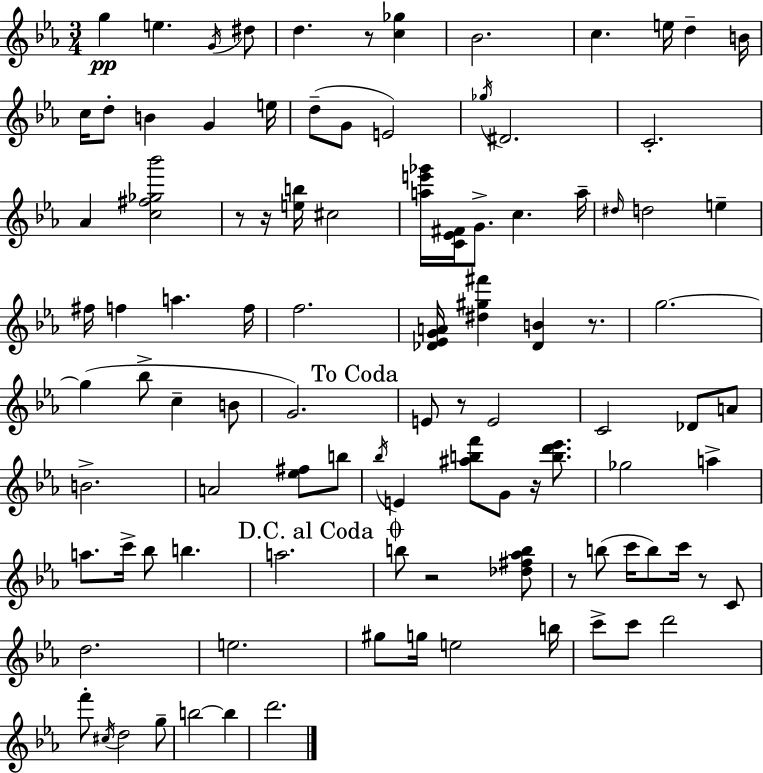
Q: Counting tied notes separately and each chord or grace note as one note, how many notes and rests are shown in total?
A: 101